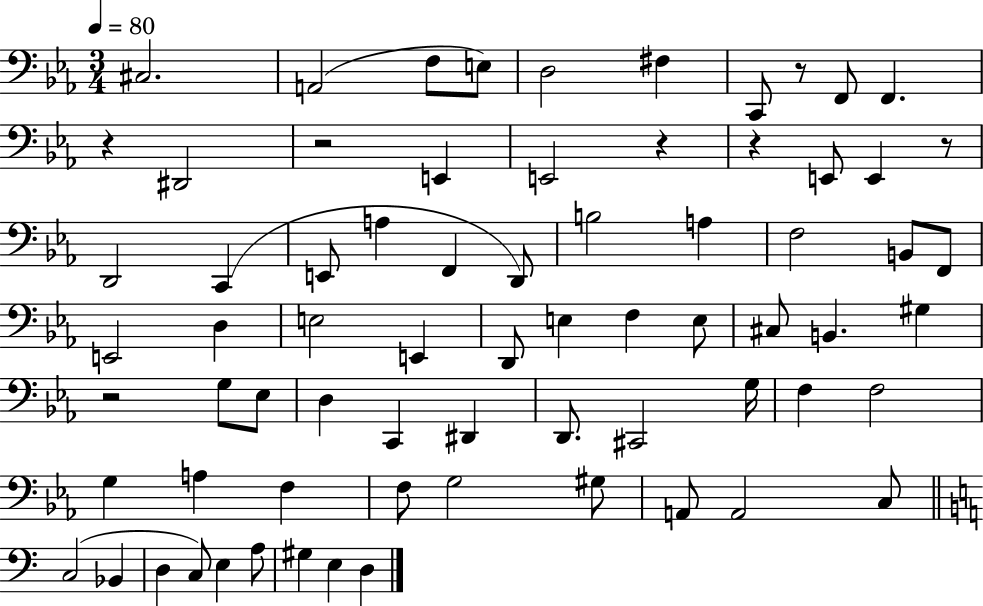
{
  \clef bass
  \numericTimeSignature
  \time 3/4
  \key ees \major
  \tempo 4 = 80
  cis2. | a,2( f8 e8) | d2 fis4 | c,8 r8 f,8 f,4. | \break r4 dis,2 | r2 e,4 | e,2 r4 | r4 e,8 e,4 r8 | \break d,2 c,4( | e,8 a4 f,4 d,8) | b2 a4 | f2 b,8 f,8 | \break e,2 d4 | e2 e,4 | d,8 e4 f4 e8 | cis8 b,4. gis4 | \break r2 g8 ees8 | d4 c,4 dis,4 | d,8. cis,2 g16 | f4 f2 | \break g4 a4 f4 | f8 g2 gis8 | a,8 a,2 c8 | \bar "||" \break \key a \minor c2( bes,4 | d4 c8) e4 a8 | gis4 e4 d4 | \bar "|."
}